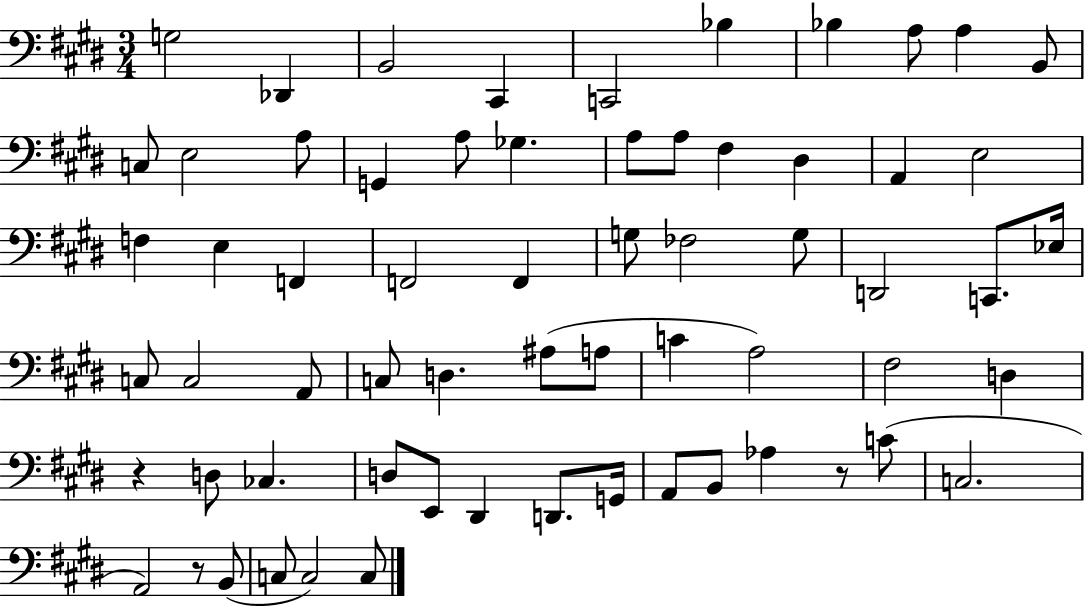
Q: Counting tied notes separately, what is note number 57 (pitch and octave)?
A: A2